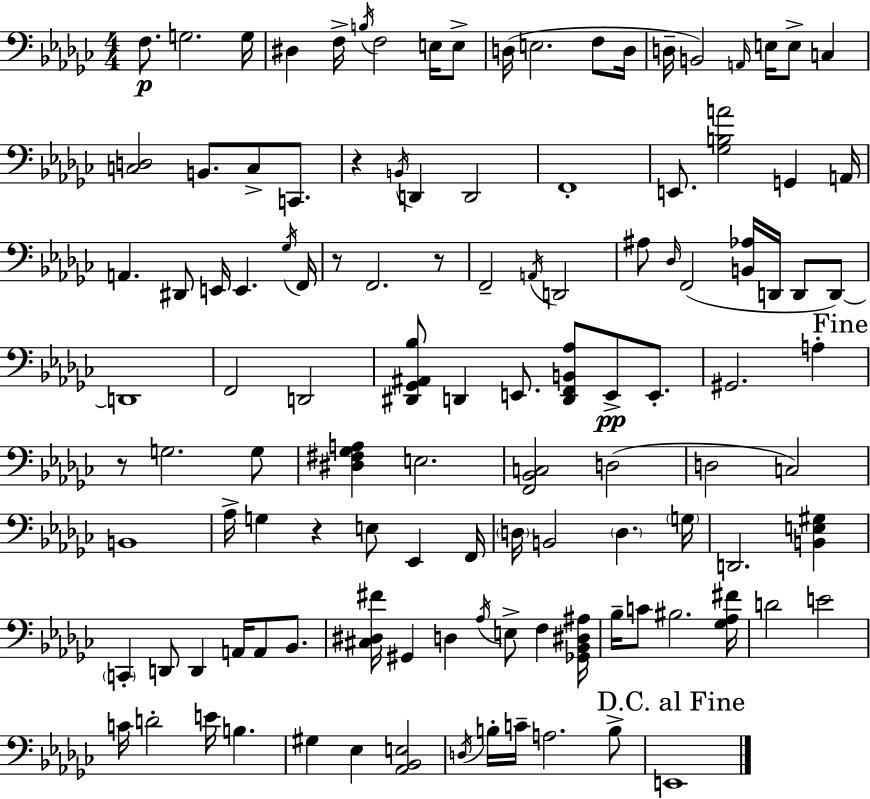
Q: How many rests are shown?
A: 5